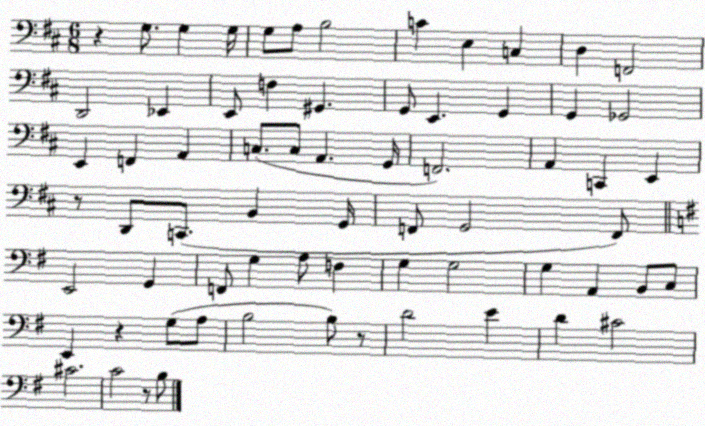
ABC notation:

X:1
T:
M:6/8
L:1/8
K:D clef=bass
z2 G,3/2 G,2 G,/2 | G, A, B,4 | =C2 E,2 =C,2 | D,2 =F,,4 |
D,,4 _E,,2 | E,, =F,2 ^G,,3 | G,, E,,3 G,,2 | G,,2 _G,,4 |
E,,2 =F,,2 A,,2 | (=C,3/2 =C, A,,3 G,,/2 | =F,,6) | A,,2 =C,,2 E,,2 |
z D,, (=C,,3/2 B,,2 G,,/2 | =F,, G,,4 =F,,) ||
K:Em clef=bass
E,,4 G,,2 | =F,, G,2 A, =F,2 | G,2 G,4 | G,2 A,,2 B,, C, |
E,,2 z2 (G, A, | B,4 B,) z | D4 E2 | D2 ^C4 |
^C6 | C4 z B, |]